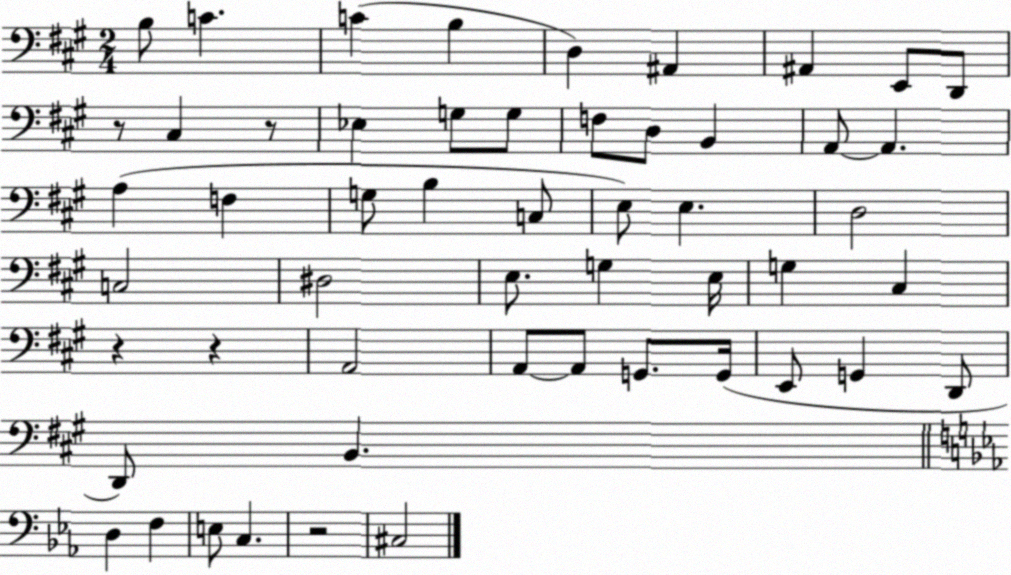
X:1
T:
M:2/4
L:1/8
K:A clef=bass
B, =C3 | (=C2 B,2 | D,2) ^A,,2 | ^A,,2 E,, D,, |
z C,2 z | _E,2 =G, =G, | =F, D, B,,2 | A,,- A,,3 |
(A,2 =F,2 | =G, B,2 =C, | E,) E,3 | D,4 |
=C,4 | ^D,4 | E,3/2 =G,2 E,/2 | =G,2 C,2 |
z2 z2 | A,,4 | A,,- A,, =G,,3/2 (=G,,/2 | E,, =G,,2 D,, |
D,,) B,,3 ||
K:Eb clef=bass
D,2 F,2 | =E, C,3 | z4 | ^C,4 |]